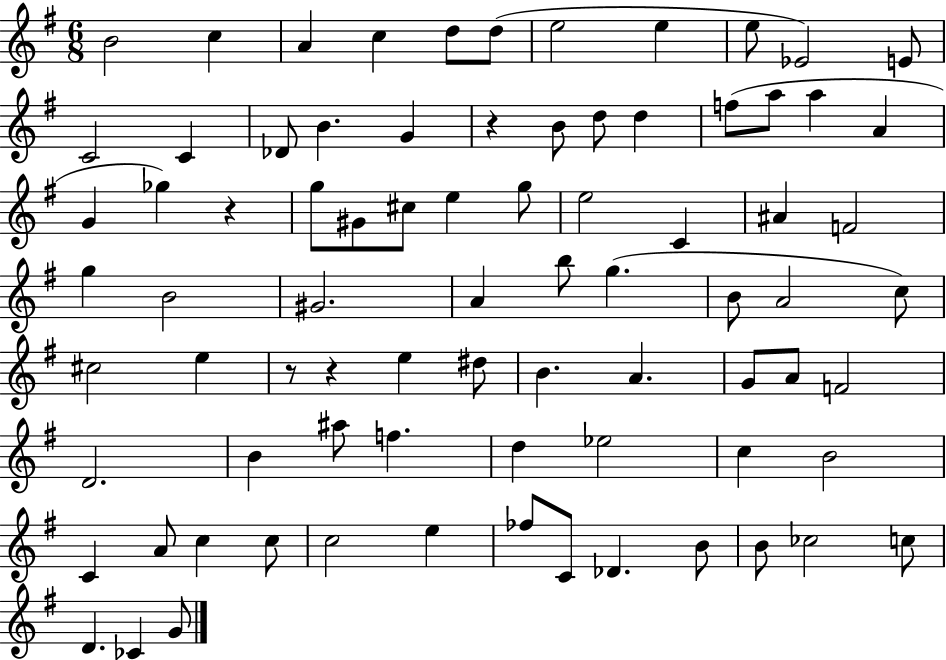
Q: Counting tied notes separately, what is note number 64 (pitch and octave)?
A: C5